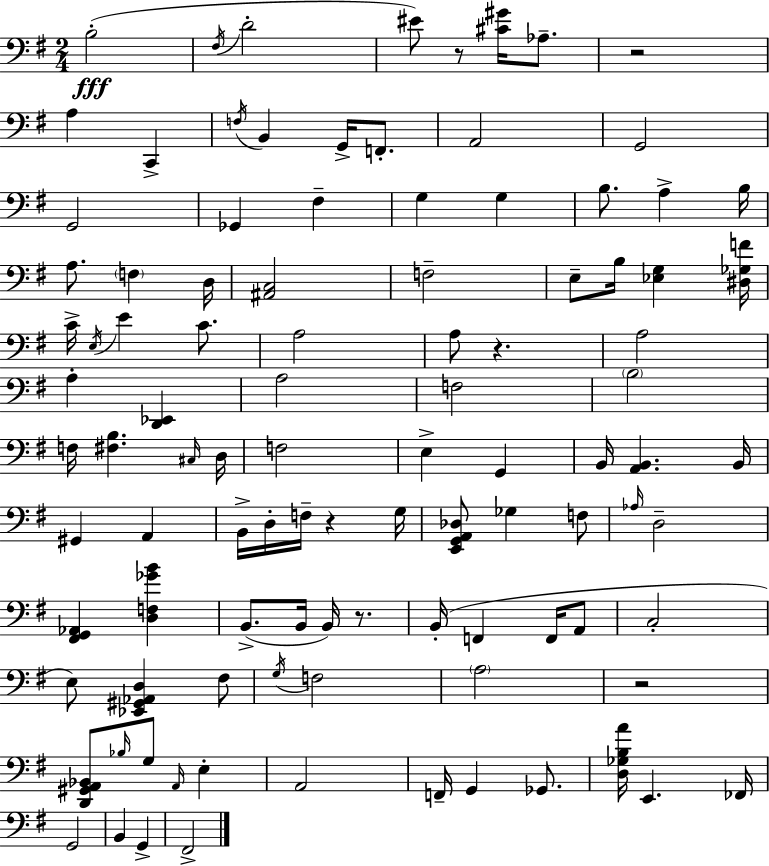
B3/h {F#3/s} D4/h E#4/e R/e [C#4,G#4]/s Ab3/e. R/h A3/q C2/q {F3/s} B2/q G2/s F2/e. A2/h G2/h G2/h Gb2/q F#3/q G3/q G3/q B3/e. A3/q B3/s A3/e. F3/q D3/s [A#2,C3]/h F3/h E3/e B3/s [Eb3,G3]/q [D#3,Gb3,F4]/s C4/s {E3/s} E4/q C4/e. A3/h A3/e R/q. A3/h A3/q [D2,Eb2]/q A3/h F3/h B3/h F3/s [F#3,B3]/q. {C#3/s} D3/s F3/h E3/q G2/q B2/s [A2,B2]/q. B2/s G#2/q A2/q B2/s D3/s F3/s R/q G3/s [E2,G2,A2,Db3]/e Gb3/q F3/e {Ab3/s} D3/h [F#2,G2,Ab2]/q [D3,F3,Gb4,B4]/q B2/e. B2/s B2/s R/e. B2/s F2/q F2/s A2/e C3/h E3/e [Eb2,G#2,Ab2,D3]/q F#3/e {G3/s} F3/h A3/h R/h [D2,G#2,A2,Bb2]/e {Bb3/s} G3/e {A2/s} E3/q A2/h F2/s G2/q Gb2/e. [D3,Gb3,B3,A4]/s E2/q. Fb2/s G2/h B2/q G2/q F#2/h